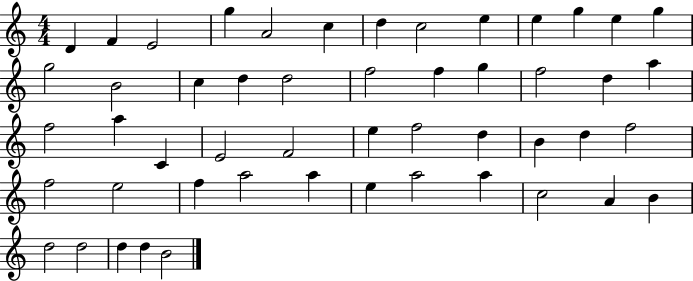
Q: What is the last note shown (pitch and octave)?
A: B4